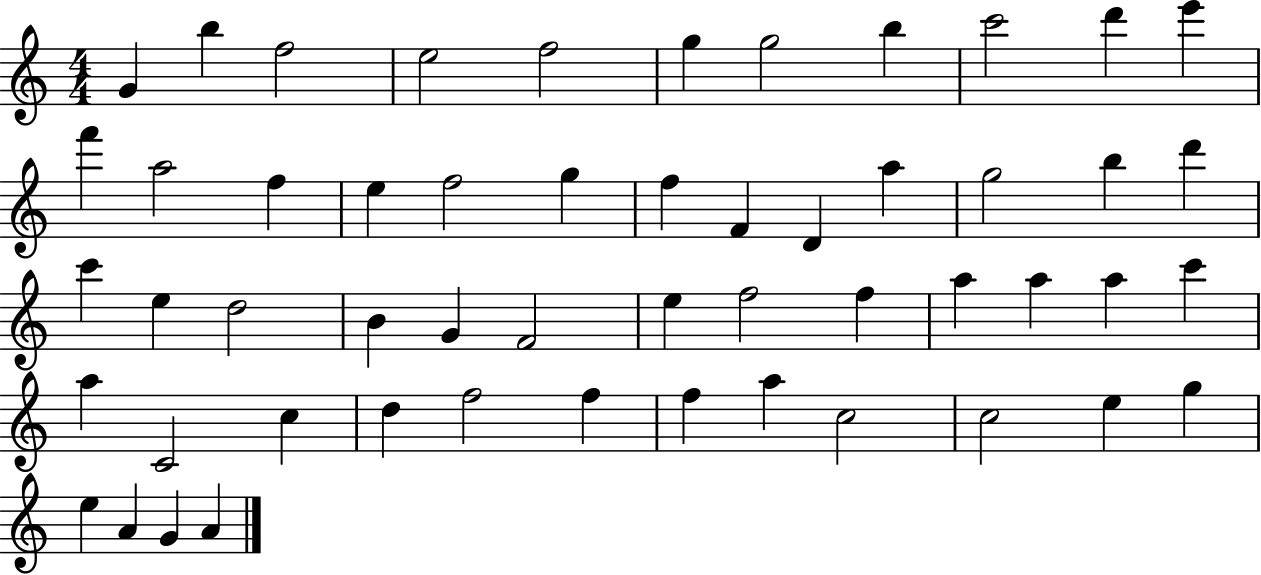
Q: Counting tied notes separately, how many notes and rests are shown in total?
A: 53